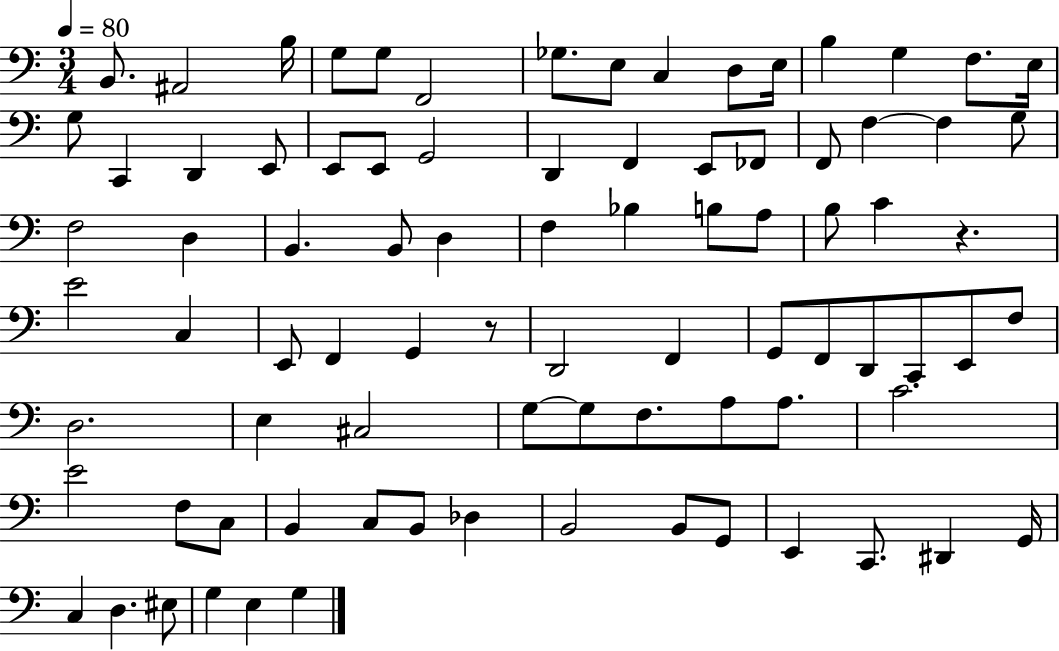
B2/e. A#2/h B3/s G3/e G3/e F2/h Gb3/e. E3/e C3/q D3/e E3/s B3/q G3/q F3/e. E3/s G3/e C2/q D2/q E2/e E2/e E2/e G2/h D2/q F2/q E2/e Fb2/e F2/e F3/q F3/q G3/e F3/h D3/q B2/q. B2/e D3/q F3/q Bb3/q B3/e A3/e B3/e C4/q R/q. E4/h C3/q E2/e F2/q G2/q R/e D2/h F2/q G2/e F2/e D2/e C2/e E2/e F3/e D3/h. E3/q C#3/h G3/e G3/e F3/e. A3/e A3/e. C4/h. E4/h F3/e C3/e B2/q C3/e B2/e Db3/q B2/h B2/e G2/e E2/q C2/e. D#2/q G2/s C3/q D3/q. E#3/e G3/q E3/q G3/q